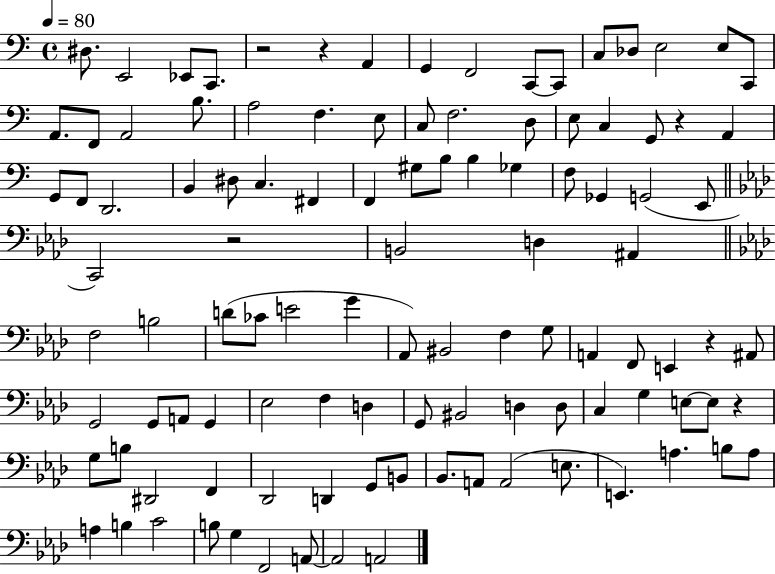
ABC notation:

X:1
T:
M:C
L:1/8
Q:1/4=80
K:C clef=bass
^D,3/2 E,,4 _E,, C,,3/2 | z4 z2 A,,2 | G,,2 F,,4 C,,- C,, | C, _D, E,4 E, C,, |
A,,3/2 F,, A,,4 B,3/2 | A,4 F,3 E, | C, F,6 D, | E, C,2 G,, z2 A,,2 |
G,, F,, D,,6 | B,,2 ^D, C,3 ^F,,2 | F,,2 ^G, B, B,2 _G,2 | F, _G,,2 (=G,,4 E,, ||
K:Ab clef=bass
C,,4) z4 | =B,,4 =D,2 ^A,,2 ||
K:Fm clef=bass
F,4 =B,4 | (=D _C =E4 G2 | A,,) ^B,,4 F,2 G, | =A,,2 F,, =E,,2 z2 ^A,, |
G,,4 G,, =A,, G,,2 | E,4 F,2 =D,2 | G,, ^B,,4 =D,2 =D, | C,2 G,2 =E,- =E, z2 |
G, =B, ^D,,4 F,,2 | D,,4 =D,,2 G,, =B,, | B,,3/2 =A,, (=A,,4 =E,3/2 | =E,,3) =A,3 =B, =A, |
=A,2 =B,2 C4 | =B, G,2 F,,4 =A,,- | =A,,4 =A,,4 |]